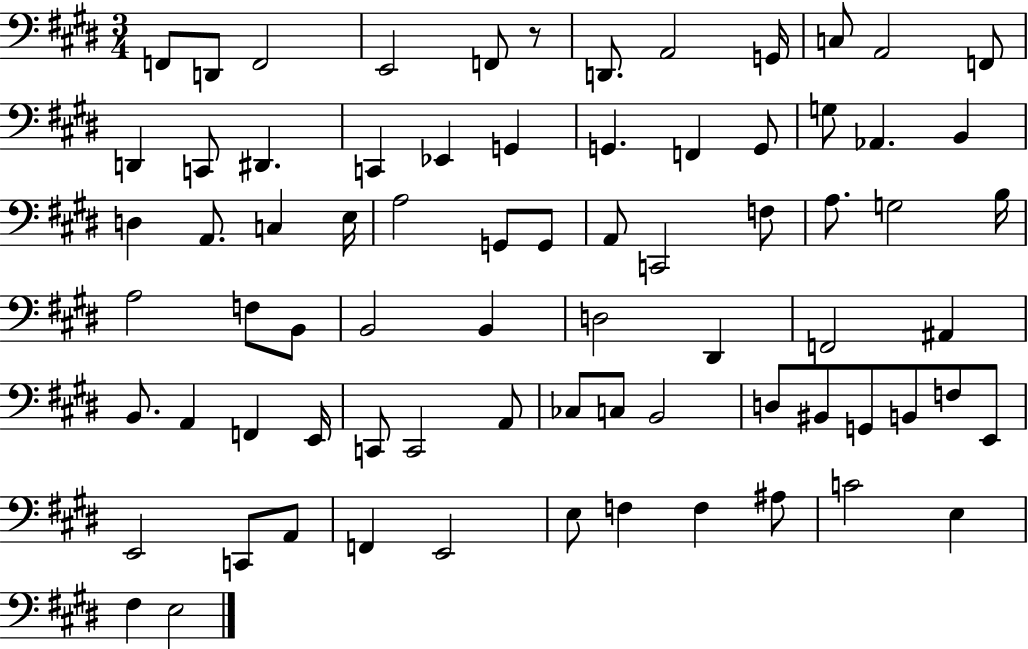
X:1
T:
M:3/4
L:1/8
K:E clef=bass
=F,, =D,, =F,,4 | E,,4 =F,, z | =D,,3/2 A,,4 =G,,/2 | =C, A,,4 =F,, |
=D,,2 =C,, ^D,,3 | =C,,2 _E,,2 =G,,2 | =G,,3 =F,,2 =G,, | =G, _A,,3 B,,2 |
=D,2 A,,3/2 =C,2 E,/2 | A,4 =G,, =G,, | A,, =C,,4 =F, | A,3/2 =G,4 B,/2 |
A,4 =F, B,, | B,,4 B,,2 | =D,4 ^D,,2 | =F,,4 ^A,,2 |
B,,3/2 A,,2 =F,,2 E,,/2 | =C,, =C,,4 A,, | _C, =C, B,,4 | =D, ^B,, =G,, =B,, =F, E,, |
E,,4 =C,, A,, | =F,,2 E,,4 | E, =F,2 =F,2 ^A, | =C4 E,2 |
F,2 E,4 |]